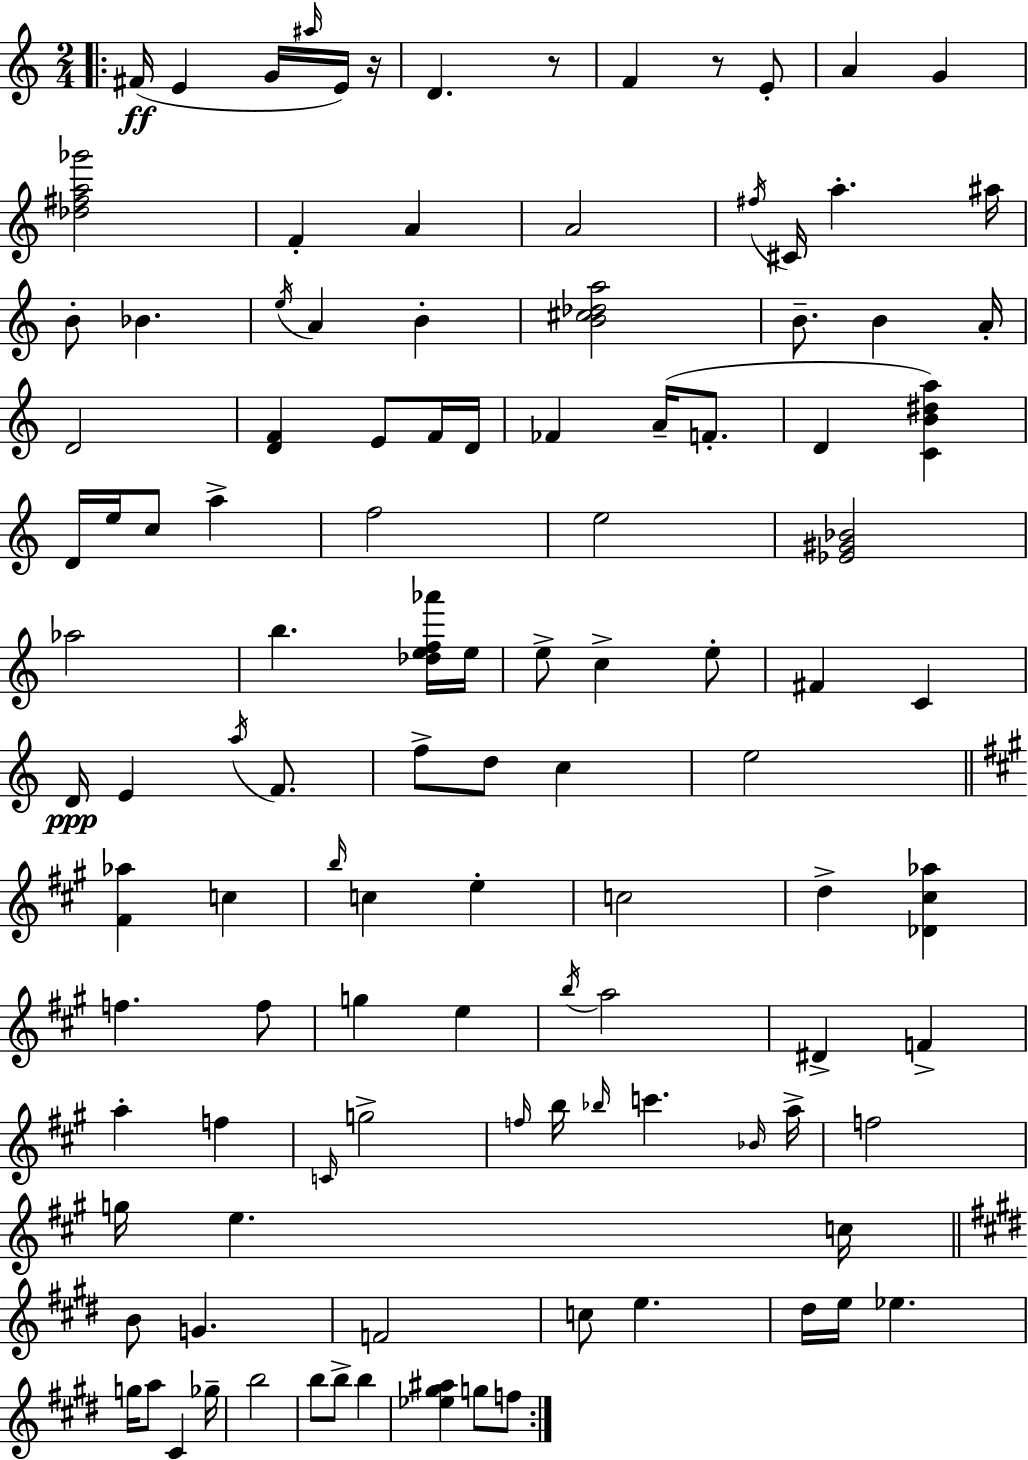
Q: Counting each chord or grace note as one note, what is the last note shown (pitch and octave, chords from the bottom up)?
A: F5